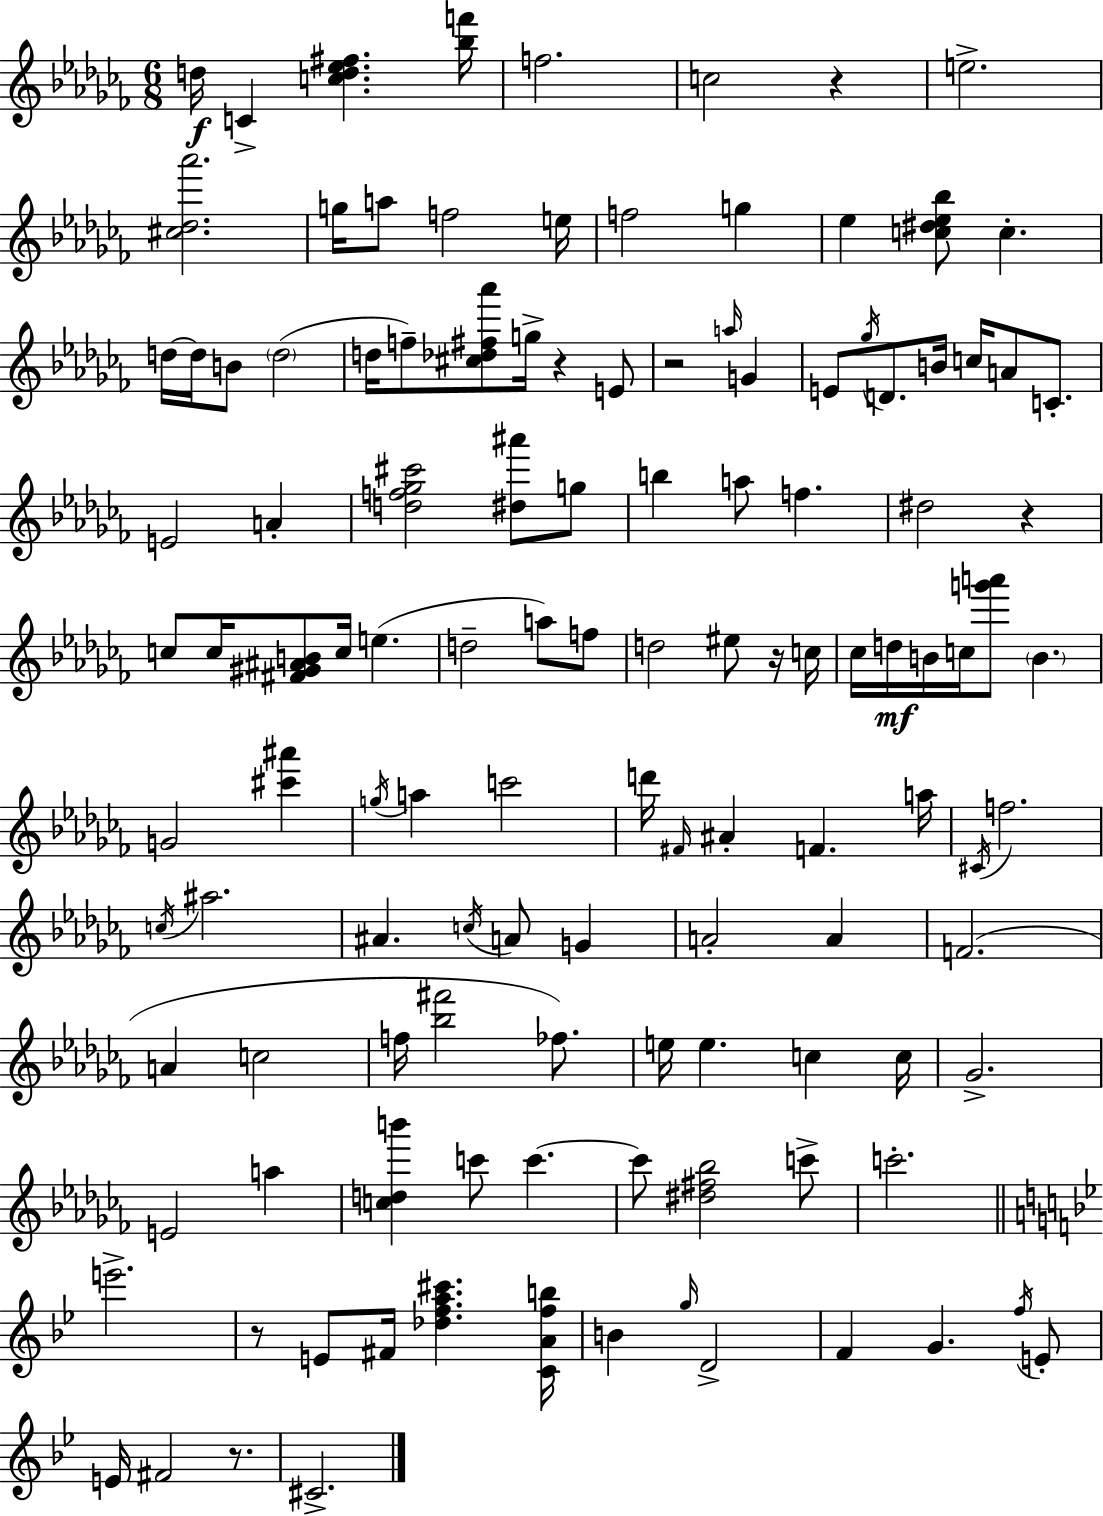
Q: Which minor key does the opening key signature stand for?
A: Ab minor